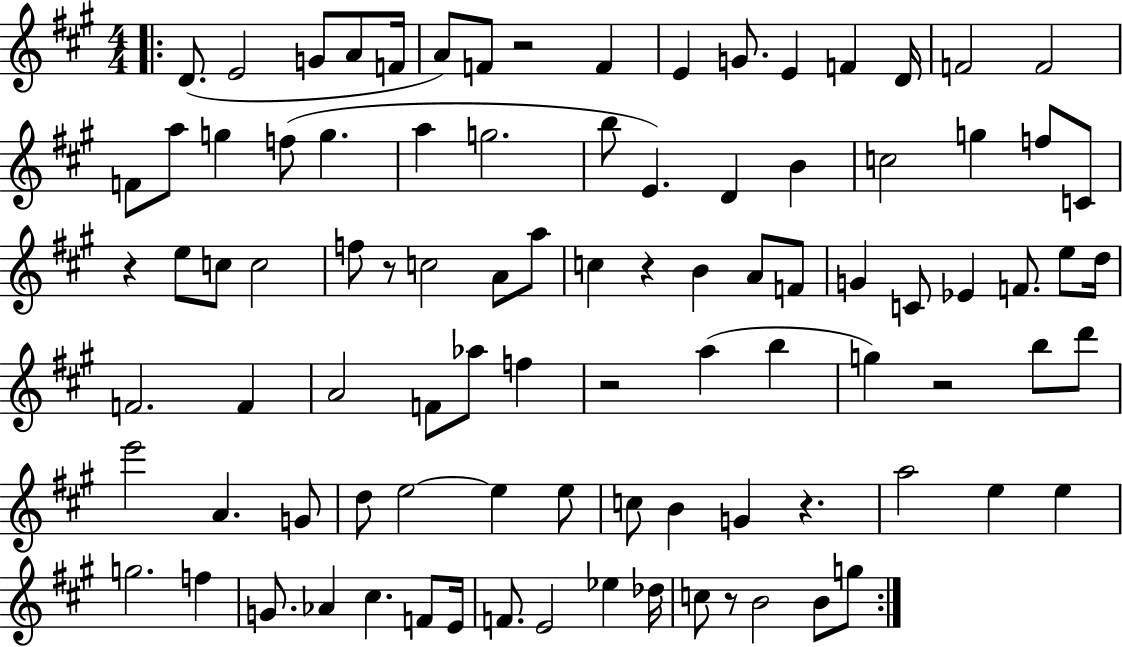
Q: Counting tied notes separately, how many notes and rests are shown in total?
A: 94